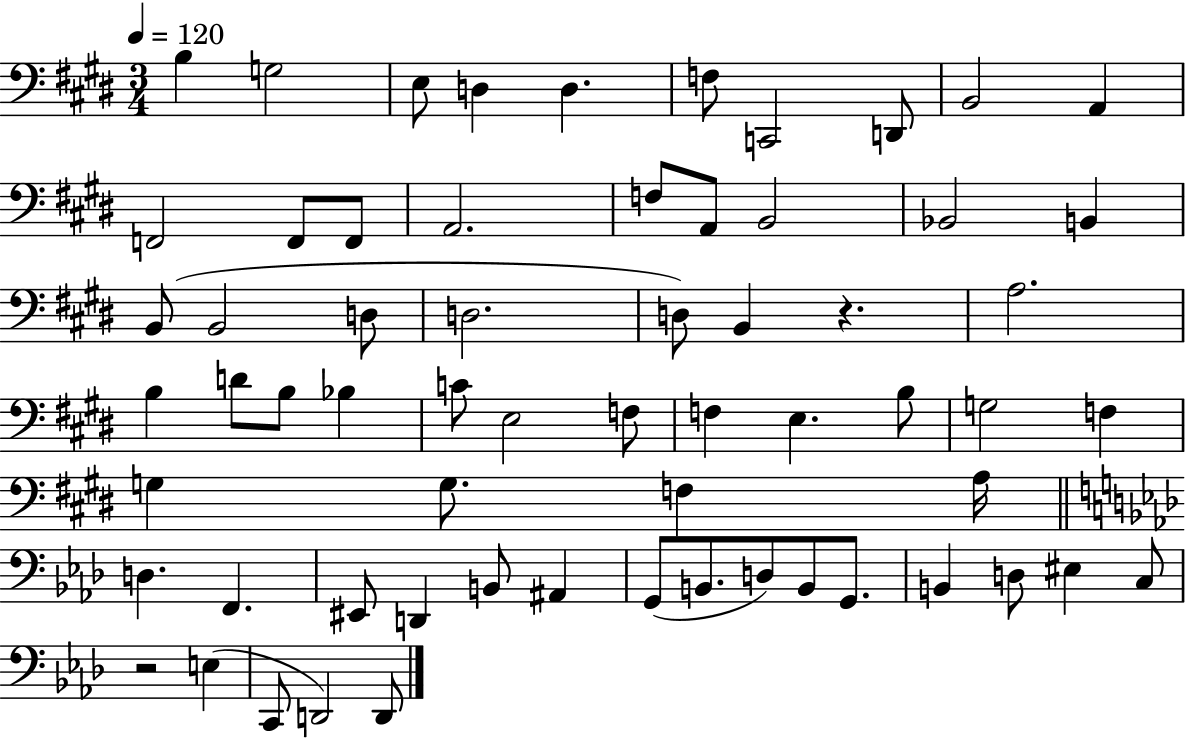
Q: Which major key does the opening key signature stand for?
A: E major